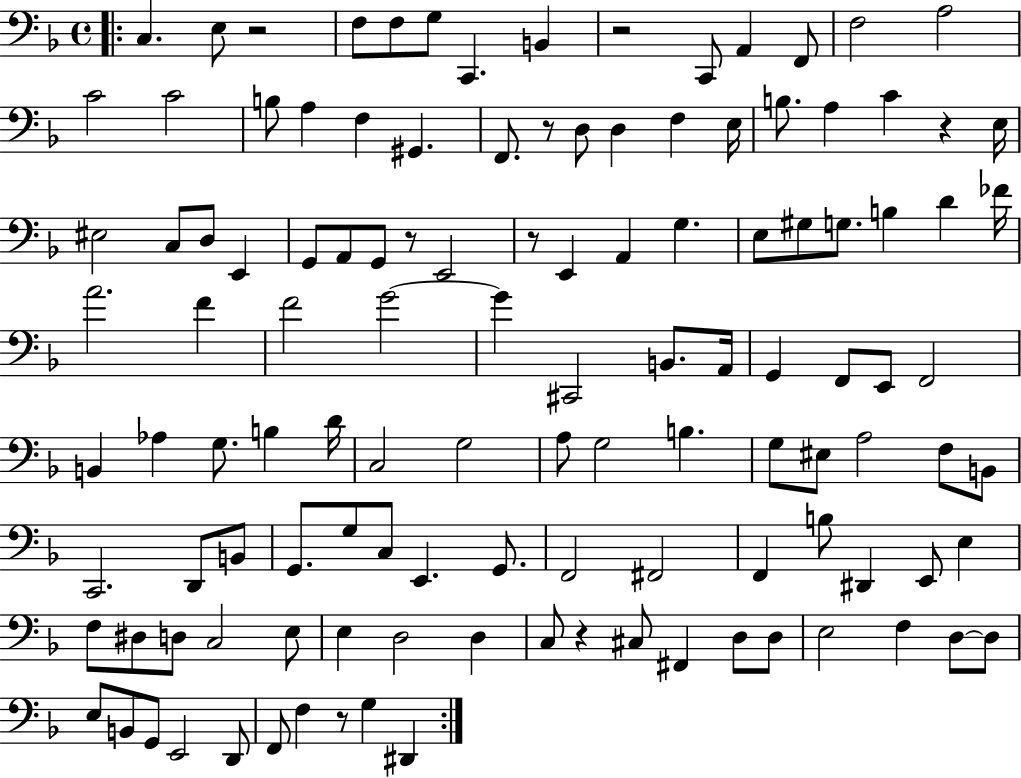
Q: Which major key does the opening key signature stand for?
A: F major